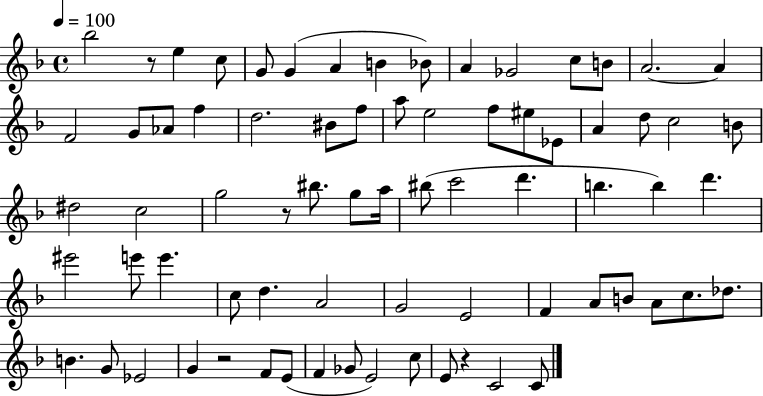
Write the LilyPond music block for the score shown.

{
  \clef treble
  \time 4/4
  \defaultTimeSignature
  \key f \major
  \tempo 4 = 100
  bes''2 r8 e''4 c''8 | g'8 g'4( a'4 b'4 bes'8) | a'4 ges'2 c''8 b'8 | a'2.~ a'4 | \break f'2 g'8 aes'8 f''4 | d''2. bis'8 f''8 | a''8 e''2 f''8 eis''8 ees'8 | a'4 d''8 c''2 b'8 | \break dis''2 c''2 | g''2 r8 bis''8. g''8 a''16 | bis''8( c'''2 d'''4. | b''4. b''4) d'''4. | \break eis'''2 e'''8 e'''4. | c''8 d''4. a'2 | g'2 e'2 | f'4 a'8 b'8 a'8 c''8. des''8. | \break b'4. g'8 ees'2 | g'4 r2 f'8 e'8( | f'4 ges'8 e'2) c''8 | e'8 r4 c'2 c'8 | \break \bar "|."
}